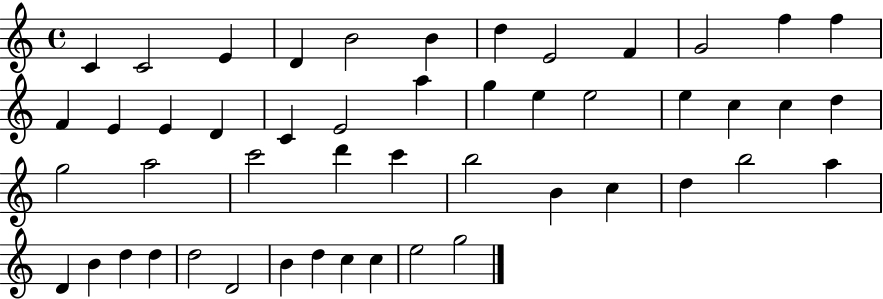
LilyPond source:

{
  \clef treble
  \time 4/4
  \defaultTimeSignature
  \key c \major
  c'4 c'2 e'4 | d'4 b'2 b'4 | d''4 e'2 f'4 | g'2 f''4 f''4 | \break f'4 e'4 e'4 d'4 | c'4 e'2 a''4 | g''4 e''4 e''2 | e''4 c''4 c''4 d''4 | \break g''2 a''2 | c'''2 d'''4 c'''4 | b''2 b'4 c''4 | d''4 b''2 a''4 | \break d'4 b'4 d''4 d''4 | d''2 d'2 | b'4 d''4 c''4 c''4 | e''2 g''2 | \break \bar "|."
}